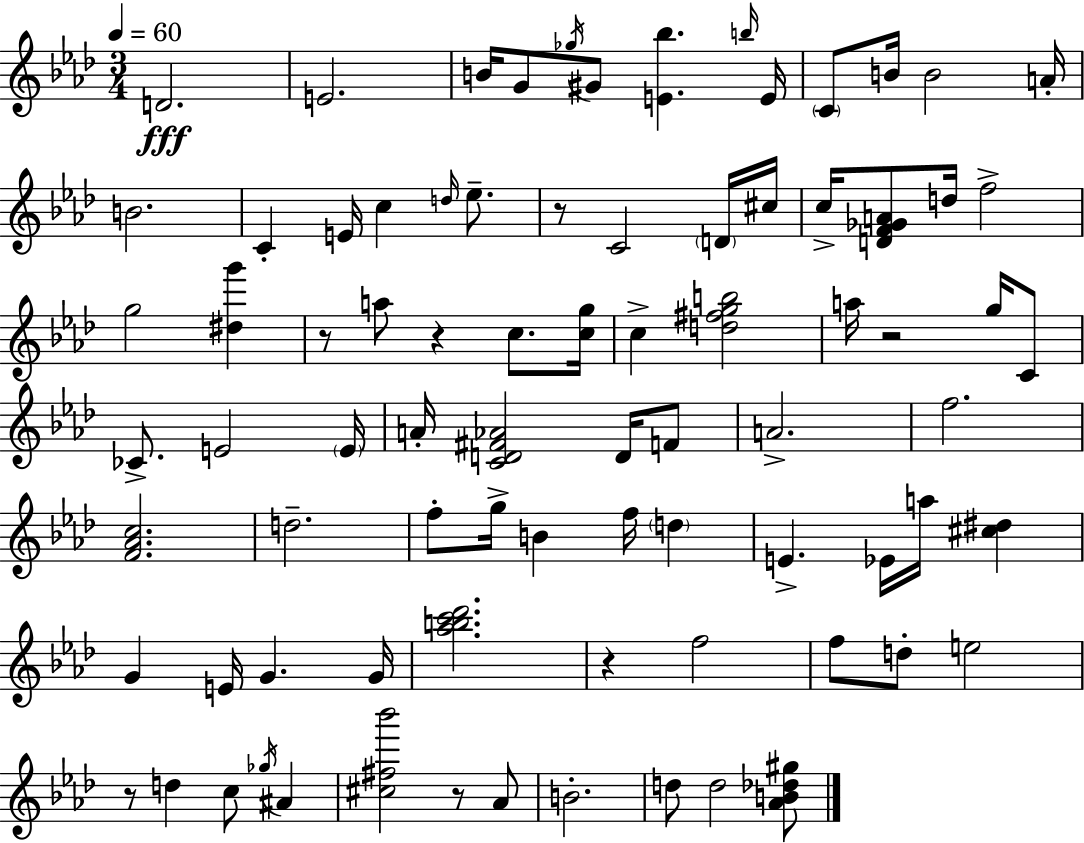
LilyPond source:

{
  \clef treble
  \numericTimeSignature
  \time 3/4
  \key aes \major
  \tempo 4 = 60
  d'2.\fff | e'2. | b'16 g'8 \acciaccatura { ges''16 } gis'8 <e' bes''>4. \grace { b''16 } e'16 | \parenthesize c'8 b'16 b'2 a'16-. | \break b'2. | c'4-. e'16 c''4 \grace { d''16 } ees''8.-- | r8 c'2 \parenthesize d'16 cis''16 | c''16-> <d' f' ges' a'>8 d''16 f''2-> | \break g''2 <dis'' g'''>4 | r8 a''8 r4 c''8. <c'' g''>16 | c''4-> <d'' fis'' g'' b''>2 | a''16 r2 g''16 c'8 | \break ces'8.-> e'2 \parenthesize e'16 | a'16-. <c' d' fis' aes'>2 d'16 f'8 | a'2.-> | f''2. | \break <f' aes' c''>2. | d''2.-- | f''8-. g''16-> b'4 f''16 \parenthesize d''4 | e'4.-> ees'16 a''16 <cis'' dis''>4 | \break g'4 e'16 g'4. g'16 | <aes'' b'' c''' des'''>2. | r4 f''2 | f''8 d''8-. e''2 | \break r8 d''4 c''8 \acciaccatura { ges''16 } ais'4 | <cis'' fis'' bes'''>2 r8 aes'8 | b'2.-. | d''8 d''2 <aes' b' des'' gis''>8 | \break \bar "|."
}